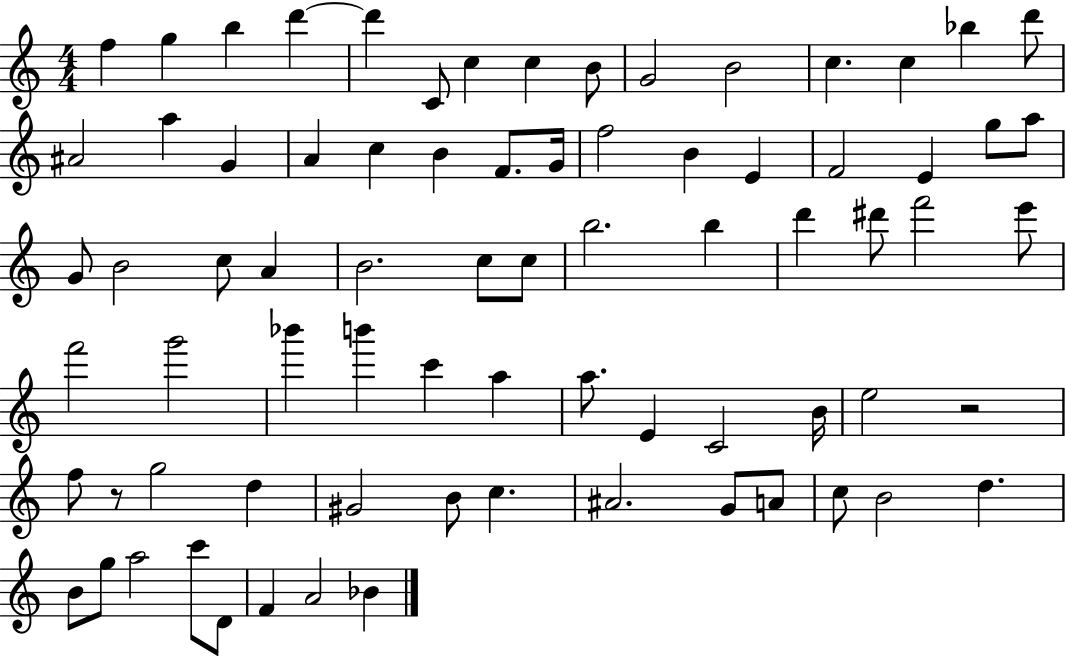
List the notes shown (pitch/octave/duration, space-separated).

F5/q G5/q B5/q D6/q D6/q C4/e C5/q C5/q B4/e G4/h B4/h C5/q. C5/q Bb5/q D6/e A#4/h A5/q G4/q A4/q C5/q B4/q F4/e. G4/s F5/h B4/q E4/q F4/h E4/q G5/e A5/e G4/e B4/h C5/e A4/q B4/h. C5/e C5/e B5/h. B5/q D6/q D#6/e F6/h E6/e F6/h G6/h Bb6/q B6/q C6/q A5/q A5/e. E4/q C4/h B4/s E5/h R/h F5/e R/e G5/h D5/q G#4/h B4/e C5/q. A#4/h. G4/e A4/e C5/e B4/h D5/q. B4/e G5/e A5/h C6/e D4/e F4/q A4/h Bb4/q